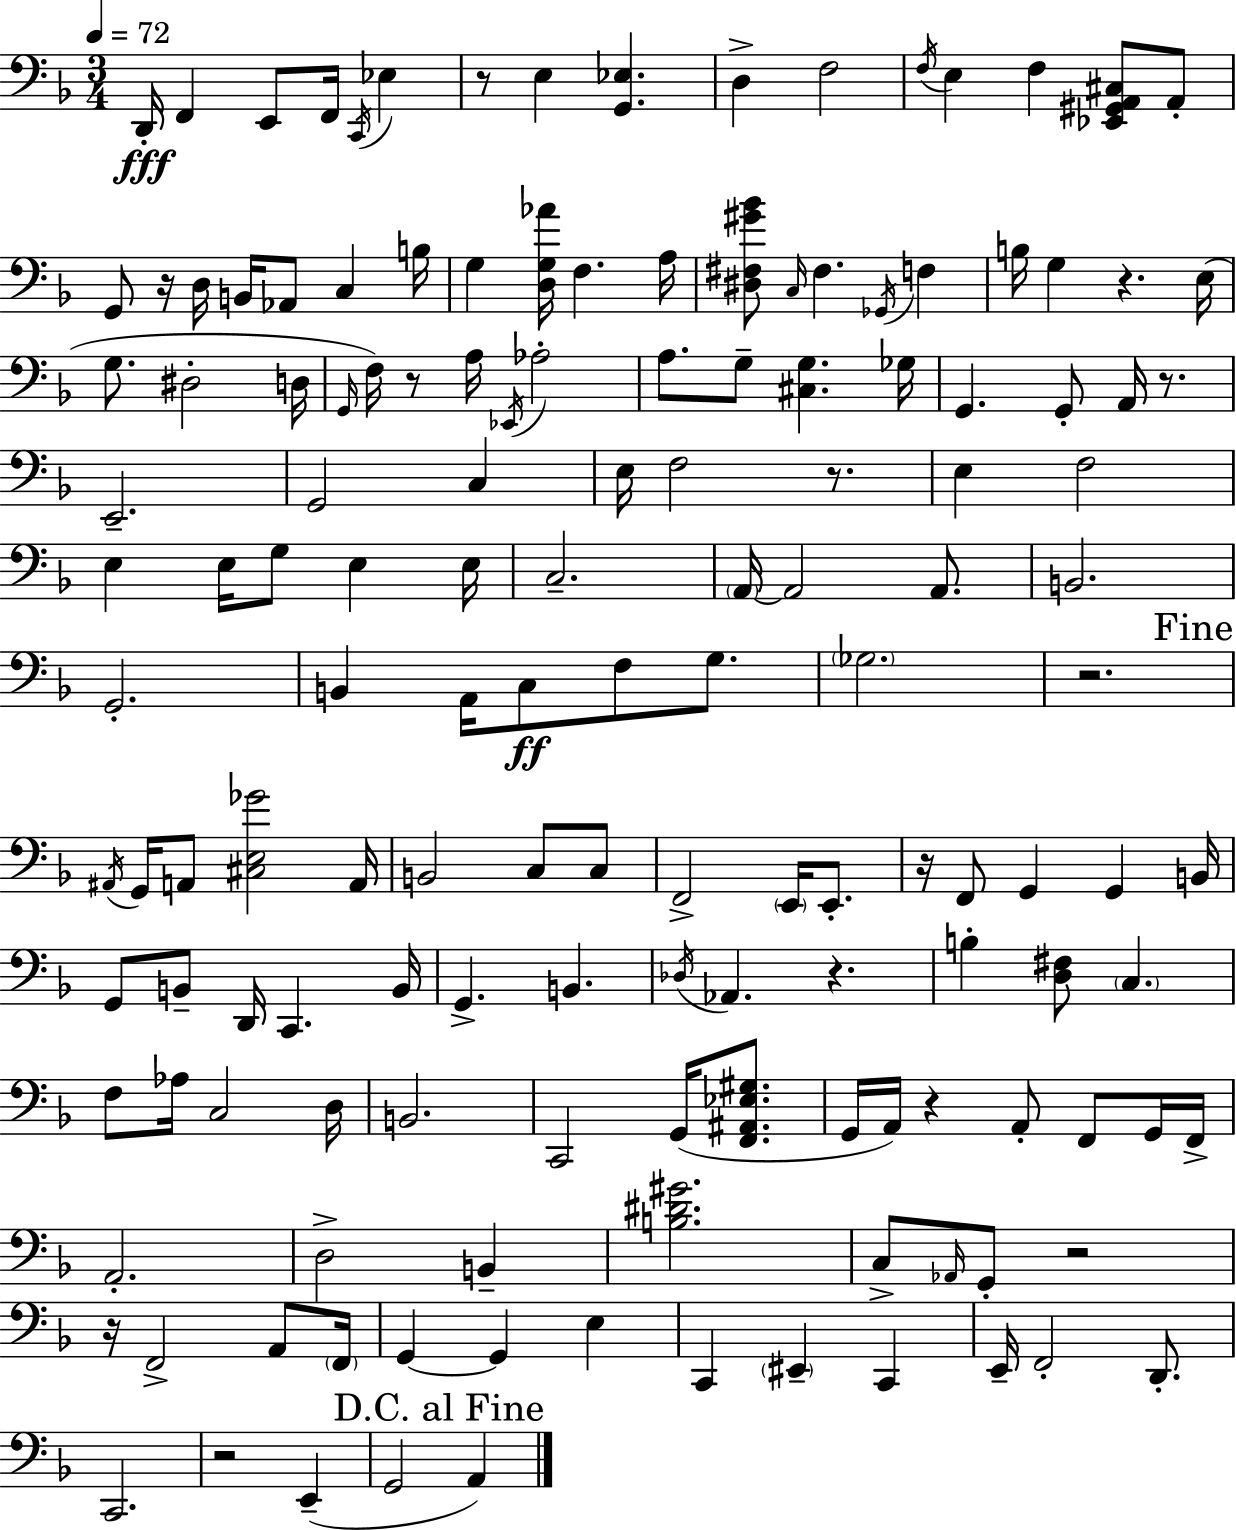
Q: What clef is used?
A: bass